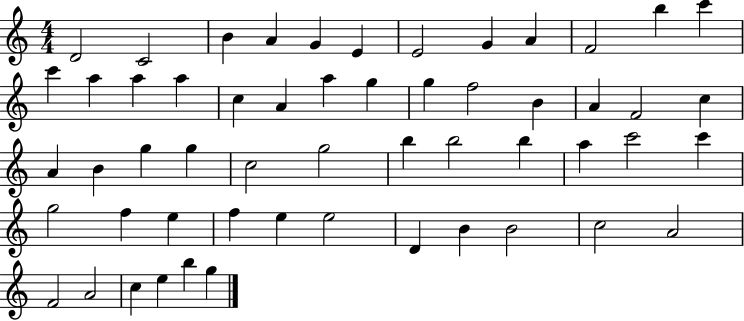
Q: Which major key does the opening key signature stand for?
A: C major